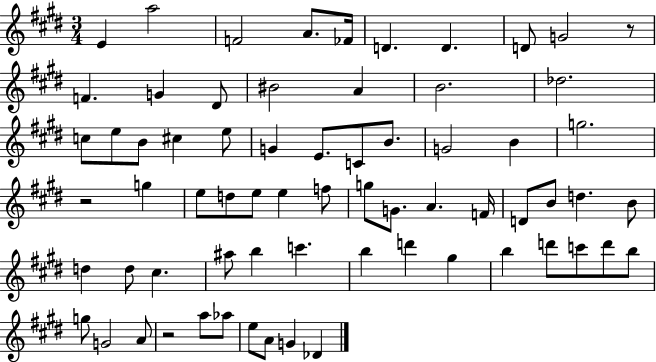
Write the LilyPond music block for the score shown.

{
  \clef treble
  \numericTimeSignature
  \time 3/4
  \key e \major
  e'4 a''2 | f'2 a'8. fes'16 | d'4. d'4. | d'8 g'2 r8 | \break f'4. g'4 dis'8 | bis'2 a'4 | b'2. | des''2. | \break c''8 e''8 b'8 cis''4 e''8 | g'4 e'8. c'8 b'8. | g'2 b'4 | g''2. | \break r2 g''4 | e''8 d''8 e''8 e''4 f''8 | g''8 g'8. a'4. f'16 | d'8 b'8 d''4. b'8 | \break d''4 d''8 cis''4. | ais''8 b''4 c'''4. | b''4 d'''4 gis''4 | b''4 d'''8 c'''8 d'''8 b''8 | \break g''8 g'2 a'8 | r2 a''8 aes''8 | e''8 a'8 g'4 des'4 | \bar "|."
}